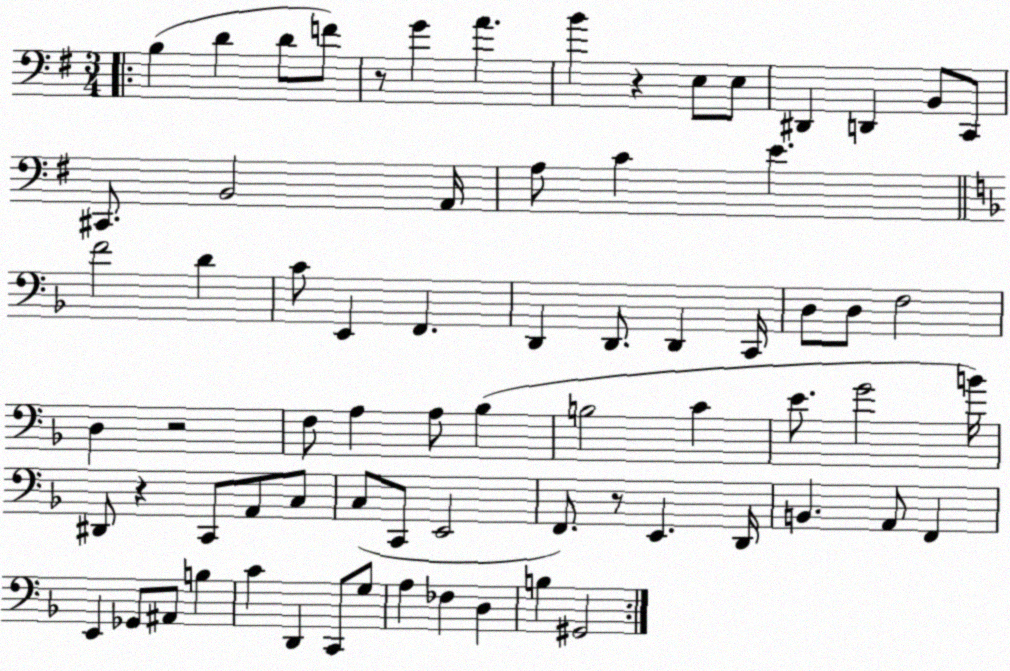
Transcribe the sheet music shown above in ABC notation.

X:1
T:
M:3/4
L:1/8
K:G clef=bass
|: (B,2 D2 D =F) | z G2 A3 | B2 z2 E, E, | ^D,,2 =D,,2 B,, C,, |
^C,,3/2 B,,4 A,,/2 | A, C2 E3 ||
K:Dm clef=bass
F4 D2 | C E,,2 F,,3 | D,,2 D,,3/2 D,,2 C,,/2 | D, D, F,4 |
D,2 z4 | F, A,2 A, (B,2 | =B,4 C2 | E3/2 G4 =B/2) |
^D,, z2 C,, A,, C, | (C, C,, E,,4 | F,,3/2) z E,,3 D,,/2 | =B,,3 A,, F,,2 |
E,,2 _G,, ^A,, =B,2 | C2 D,,2 C,, G, | A,2 _F,2 D,2 | =B,2 ^G,,4 :|